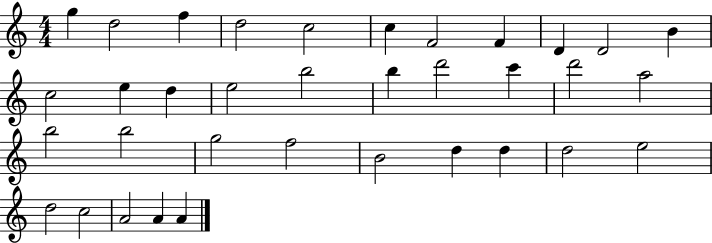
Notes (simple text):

G5/q D5/h F5/q D5/h C5/h C5/q F4/h F4/q D4/q D4/h B4/q C5/h E5/q D5/q E5/h B5/h B5/q D6/h C6/q D6/h A5/h B5/h B5/h G5/h F5/h B4/h D5/q D5/q D5/h E5/h D5/h C5/h A4/h A4/q A4/q